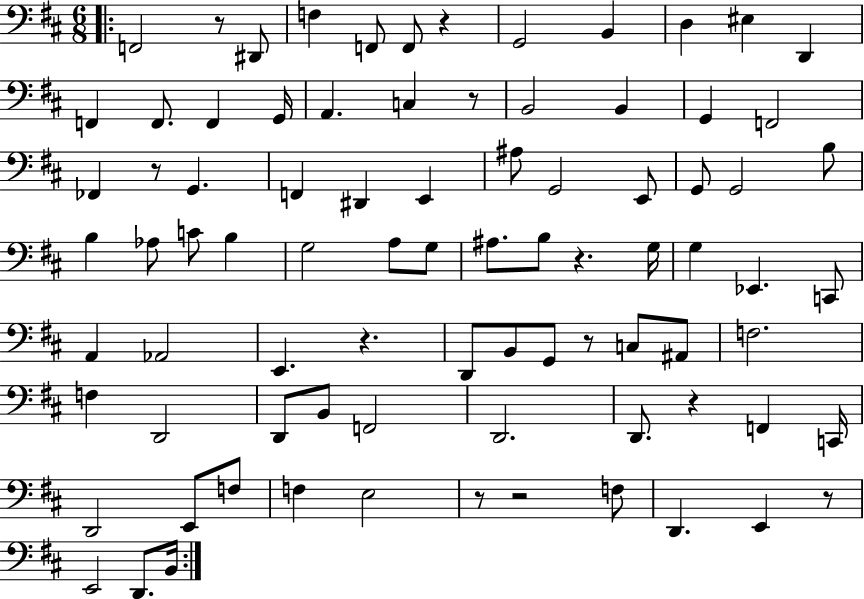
X:1
T:
M:6/8
L:1/8
K:D clef=bass
|: =F,,4 z ^D,, | =F,2 =F,, =F,, z2 | G,,4 B,,2 | D,2 ^E,2 D,,2 |
=F,,2 =F,,3/2 =F,,2 G,,/2 | A,,3 =C,2 z | B,,4 B,,2 | G,,2 =F,,4 |
_F,,2 z G,,3 | =F,,2 ^D,,2 E,,2 | ^A, G,,4 E,, | G,, G,,4 B, |
B,2 _A, =C B,2 | G,4 A, G, | ^A,3/2 B, z3 G,/2 | G,2 _E,,3 =C,, |
A,,2 _A,,4 | E,,3 z3 | D,, B,, G,, z =C, ^A,, | =F,6 |
=F,2 D,,4 | D,, B,, =F,,4 | D,,6 | D,,3/2 z2 =F,,2 =C,,/2 |
D,,4 E,, =F, | =F,2 E,4 | z z4 =F, | D,,3 E,,2 z |
E,,4 D,,3/2 B,,/2 :|